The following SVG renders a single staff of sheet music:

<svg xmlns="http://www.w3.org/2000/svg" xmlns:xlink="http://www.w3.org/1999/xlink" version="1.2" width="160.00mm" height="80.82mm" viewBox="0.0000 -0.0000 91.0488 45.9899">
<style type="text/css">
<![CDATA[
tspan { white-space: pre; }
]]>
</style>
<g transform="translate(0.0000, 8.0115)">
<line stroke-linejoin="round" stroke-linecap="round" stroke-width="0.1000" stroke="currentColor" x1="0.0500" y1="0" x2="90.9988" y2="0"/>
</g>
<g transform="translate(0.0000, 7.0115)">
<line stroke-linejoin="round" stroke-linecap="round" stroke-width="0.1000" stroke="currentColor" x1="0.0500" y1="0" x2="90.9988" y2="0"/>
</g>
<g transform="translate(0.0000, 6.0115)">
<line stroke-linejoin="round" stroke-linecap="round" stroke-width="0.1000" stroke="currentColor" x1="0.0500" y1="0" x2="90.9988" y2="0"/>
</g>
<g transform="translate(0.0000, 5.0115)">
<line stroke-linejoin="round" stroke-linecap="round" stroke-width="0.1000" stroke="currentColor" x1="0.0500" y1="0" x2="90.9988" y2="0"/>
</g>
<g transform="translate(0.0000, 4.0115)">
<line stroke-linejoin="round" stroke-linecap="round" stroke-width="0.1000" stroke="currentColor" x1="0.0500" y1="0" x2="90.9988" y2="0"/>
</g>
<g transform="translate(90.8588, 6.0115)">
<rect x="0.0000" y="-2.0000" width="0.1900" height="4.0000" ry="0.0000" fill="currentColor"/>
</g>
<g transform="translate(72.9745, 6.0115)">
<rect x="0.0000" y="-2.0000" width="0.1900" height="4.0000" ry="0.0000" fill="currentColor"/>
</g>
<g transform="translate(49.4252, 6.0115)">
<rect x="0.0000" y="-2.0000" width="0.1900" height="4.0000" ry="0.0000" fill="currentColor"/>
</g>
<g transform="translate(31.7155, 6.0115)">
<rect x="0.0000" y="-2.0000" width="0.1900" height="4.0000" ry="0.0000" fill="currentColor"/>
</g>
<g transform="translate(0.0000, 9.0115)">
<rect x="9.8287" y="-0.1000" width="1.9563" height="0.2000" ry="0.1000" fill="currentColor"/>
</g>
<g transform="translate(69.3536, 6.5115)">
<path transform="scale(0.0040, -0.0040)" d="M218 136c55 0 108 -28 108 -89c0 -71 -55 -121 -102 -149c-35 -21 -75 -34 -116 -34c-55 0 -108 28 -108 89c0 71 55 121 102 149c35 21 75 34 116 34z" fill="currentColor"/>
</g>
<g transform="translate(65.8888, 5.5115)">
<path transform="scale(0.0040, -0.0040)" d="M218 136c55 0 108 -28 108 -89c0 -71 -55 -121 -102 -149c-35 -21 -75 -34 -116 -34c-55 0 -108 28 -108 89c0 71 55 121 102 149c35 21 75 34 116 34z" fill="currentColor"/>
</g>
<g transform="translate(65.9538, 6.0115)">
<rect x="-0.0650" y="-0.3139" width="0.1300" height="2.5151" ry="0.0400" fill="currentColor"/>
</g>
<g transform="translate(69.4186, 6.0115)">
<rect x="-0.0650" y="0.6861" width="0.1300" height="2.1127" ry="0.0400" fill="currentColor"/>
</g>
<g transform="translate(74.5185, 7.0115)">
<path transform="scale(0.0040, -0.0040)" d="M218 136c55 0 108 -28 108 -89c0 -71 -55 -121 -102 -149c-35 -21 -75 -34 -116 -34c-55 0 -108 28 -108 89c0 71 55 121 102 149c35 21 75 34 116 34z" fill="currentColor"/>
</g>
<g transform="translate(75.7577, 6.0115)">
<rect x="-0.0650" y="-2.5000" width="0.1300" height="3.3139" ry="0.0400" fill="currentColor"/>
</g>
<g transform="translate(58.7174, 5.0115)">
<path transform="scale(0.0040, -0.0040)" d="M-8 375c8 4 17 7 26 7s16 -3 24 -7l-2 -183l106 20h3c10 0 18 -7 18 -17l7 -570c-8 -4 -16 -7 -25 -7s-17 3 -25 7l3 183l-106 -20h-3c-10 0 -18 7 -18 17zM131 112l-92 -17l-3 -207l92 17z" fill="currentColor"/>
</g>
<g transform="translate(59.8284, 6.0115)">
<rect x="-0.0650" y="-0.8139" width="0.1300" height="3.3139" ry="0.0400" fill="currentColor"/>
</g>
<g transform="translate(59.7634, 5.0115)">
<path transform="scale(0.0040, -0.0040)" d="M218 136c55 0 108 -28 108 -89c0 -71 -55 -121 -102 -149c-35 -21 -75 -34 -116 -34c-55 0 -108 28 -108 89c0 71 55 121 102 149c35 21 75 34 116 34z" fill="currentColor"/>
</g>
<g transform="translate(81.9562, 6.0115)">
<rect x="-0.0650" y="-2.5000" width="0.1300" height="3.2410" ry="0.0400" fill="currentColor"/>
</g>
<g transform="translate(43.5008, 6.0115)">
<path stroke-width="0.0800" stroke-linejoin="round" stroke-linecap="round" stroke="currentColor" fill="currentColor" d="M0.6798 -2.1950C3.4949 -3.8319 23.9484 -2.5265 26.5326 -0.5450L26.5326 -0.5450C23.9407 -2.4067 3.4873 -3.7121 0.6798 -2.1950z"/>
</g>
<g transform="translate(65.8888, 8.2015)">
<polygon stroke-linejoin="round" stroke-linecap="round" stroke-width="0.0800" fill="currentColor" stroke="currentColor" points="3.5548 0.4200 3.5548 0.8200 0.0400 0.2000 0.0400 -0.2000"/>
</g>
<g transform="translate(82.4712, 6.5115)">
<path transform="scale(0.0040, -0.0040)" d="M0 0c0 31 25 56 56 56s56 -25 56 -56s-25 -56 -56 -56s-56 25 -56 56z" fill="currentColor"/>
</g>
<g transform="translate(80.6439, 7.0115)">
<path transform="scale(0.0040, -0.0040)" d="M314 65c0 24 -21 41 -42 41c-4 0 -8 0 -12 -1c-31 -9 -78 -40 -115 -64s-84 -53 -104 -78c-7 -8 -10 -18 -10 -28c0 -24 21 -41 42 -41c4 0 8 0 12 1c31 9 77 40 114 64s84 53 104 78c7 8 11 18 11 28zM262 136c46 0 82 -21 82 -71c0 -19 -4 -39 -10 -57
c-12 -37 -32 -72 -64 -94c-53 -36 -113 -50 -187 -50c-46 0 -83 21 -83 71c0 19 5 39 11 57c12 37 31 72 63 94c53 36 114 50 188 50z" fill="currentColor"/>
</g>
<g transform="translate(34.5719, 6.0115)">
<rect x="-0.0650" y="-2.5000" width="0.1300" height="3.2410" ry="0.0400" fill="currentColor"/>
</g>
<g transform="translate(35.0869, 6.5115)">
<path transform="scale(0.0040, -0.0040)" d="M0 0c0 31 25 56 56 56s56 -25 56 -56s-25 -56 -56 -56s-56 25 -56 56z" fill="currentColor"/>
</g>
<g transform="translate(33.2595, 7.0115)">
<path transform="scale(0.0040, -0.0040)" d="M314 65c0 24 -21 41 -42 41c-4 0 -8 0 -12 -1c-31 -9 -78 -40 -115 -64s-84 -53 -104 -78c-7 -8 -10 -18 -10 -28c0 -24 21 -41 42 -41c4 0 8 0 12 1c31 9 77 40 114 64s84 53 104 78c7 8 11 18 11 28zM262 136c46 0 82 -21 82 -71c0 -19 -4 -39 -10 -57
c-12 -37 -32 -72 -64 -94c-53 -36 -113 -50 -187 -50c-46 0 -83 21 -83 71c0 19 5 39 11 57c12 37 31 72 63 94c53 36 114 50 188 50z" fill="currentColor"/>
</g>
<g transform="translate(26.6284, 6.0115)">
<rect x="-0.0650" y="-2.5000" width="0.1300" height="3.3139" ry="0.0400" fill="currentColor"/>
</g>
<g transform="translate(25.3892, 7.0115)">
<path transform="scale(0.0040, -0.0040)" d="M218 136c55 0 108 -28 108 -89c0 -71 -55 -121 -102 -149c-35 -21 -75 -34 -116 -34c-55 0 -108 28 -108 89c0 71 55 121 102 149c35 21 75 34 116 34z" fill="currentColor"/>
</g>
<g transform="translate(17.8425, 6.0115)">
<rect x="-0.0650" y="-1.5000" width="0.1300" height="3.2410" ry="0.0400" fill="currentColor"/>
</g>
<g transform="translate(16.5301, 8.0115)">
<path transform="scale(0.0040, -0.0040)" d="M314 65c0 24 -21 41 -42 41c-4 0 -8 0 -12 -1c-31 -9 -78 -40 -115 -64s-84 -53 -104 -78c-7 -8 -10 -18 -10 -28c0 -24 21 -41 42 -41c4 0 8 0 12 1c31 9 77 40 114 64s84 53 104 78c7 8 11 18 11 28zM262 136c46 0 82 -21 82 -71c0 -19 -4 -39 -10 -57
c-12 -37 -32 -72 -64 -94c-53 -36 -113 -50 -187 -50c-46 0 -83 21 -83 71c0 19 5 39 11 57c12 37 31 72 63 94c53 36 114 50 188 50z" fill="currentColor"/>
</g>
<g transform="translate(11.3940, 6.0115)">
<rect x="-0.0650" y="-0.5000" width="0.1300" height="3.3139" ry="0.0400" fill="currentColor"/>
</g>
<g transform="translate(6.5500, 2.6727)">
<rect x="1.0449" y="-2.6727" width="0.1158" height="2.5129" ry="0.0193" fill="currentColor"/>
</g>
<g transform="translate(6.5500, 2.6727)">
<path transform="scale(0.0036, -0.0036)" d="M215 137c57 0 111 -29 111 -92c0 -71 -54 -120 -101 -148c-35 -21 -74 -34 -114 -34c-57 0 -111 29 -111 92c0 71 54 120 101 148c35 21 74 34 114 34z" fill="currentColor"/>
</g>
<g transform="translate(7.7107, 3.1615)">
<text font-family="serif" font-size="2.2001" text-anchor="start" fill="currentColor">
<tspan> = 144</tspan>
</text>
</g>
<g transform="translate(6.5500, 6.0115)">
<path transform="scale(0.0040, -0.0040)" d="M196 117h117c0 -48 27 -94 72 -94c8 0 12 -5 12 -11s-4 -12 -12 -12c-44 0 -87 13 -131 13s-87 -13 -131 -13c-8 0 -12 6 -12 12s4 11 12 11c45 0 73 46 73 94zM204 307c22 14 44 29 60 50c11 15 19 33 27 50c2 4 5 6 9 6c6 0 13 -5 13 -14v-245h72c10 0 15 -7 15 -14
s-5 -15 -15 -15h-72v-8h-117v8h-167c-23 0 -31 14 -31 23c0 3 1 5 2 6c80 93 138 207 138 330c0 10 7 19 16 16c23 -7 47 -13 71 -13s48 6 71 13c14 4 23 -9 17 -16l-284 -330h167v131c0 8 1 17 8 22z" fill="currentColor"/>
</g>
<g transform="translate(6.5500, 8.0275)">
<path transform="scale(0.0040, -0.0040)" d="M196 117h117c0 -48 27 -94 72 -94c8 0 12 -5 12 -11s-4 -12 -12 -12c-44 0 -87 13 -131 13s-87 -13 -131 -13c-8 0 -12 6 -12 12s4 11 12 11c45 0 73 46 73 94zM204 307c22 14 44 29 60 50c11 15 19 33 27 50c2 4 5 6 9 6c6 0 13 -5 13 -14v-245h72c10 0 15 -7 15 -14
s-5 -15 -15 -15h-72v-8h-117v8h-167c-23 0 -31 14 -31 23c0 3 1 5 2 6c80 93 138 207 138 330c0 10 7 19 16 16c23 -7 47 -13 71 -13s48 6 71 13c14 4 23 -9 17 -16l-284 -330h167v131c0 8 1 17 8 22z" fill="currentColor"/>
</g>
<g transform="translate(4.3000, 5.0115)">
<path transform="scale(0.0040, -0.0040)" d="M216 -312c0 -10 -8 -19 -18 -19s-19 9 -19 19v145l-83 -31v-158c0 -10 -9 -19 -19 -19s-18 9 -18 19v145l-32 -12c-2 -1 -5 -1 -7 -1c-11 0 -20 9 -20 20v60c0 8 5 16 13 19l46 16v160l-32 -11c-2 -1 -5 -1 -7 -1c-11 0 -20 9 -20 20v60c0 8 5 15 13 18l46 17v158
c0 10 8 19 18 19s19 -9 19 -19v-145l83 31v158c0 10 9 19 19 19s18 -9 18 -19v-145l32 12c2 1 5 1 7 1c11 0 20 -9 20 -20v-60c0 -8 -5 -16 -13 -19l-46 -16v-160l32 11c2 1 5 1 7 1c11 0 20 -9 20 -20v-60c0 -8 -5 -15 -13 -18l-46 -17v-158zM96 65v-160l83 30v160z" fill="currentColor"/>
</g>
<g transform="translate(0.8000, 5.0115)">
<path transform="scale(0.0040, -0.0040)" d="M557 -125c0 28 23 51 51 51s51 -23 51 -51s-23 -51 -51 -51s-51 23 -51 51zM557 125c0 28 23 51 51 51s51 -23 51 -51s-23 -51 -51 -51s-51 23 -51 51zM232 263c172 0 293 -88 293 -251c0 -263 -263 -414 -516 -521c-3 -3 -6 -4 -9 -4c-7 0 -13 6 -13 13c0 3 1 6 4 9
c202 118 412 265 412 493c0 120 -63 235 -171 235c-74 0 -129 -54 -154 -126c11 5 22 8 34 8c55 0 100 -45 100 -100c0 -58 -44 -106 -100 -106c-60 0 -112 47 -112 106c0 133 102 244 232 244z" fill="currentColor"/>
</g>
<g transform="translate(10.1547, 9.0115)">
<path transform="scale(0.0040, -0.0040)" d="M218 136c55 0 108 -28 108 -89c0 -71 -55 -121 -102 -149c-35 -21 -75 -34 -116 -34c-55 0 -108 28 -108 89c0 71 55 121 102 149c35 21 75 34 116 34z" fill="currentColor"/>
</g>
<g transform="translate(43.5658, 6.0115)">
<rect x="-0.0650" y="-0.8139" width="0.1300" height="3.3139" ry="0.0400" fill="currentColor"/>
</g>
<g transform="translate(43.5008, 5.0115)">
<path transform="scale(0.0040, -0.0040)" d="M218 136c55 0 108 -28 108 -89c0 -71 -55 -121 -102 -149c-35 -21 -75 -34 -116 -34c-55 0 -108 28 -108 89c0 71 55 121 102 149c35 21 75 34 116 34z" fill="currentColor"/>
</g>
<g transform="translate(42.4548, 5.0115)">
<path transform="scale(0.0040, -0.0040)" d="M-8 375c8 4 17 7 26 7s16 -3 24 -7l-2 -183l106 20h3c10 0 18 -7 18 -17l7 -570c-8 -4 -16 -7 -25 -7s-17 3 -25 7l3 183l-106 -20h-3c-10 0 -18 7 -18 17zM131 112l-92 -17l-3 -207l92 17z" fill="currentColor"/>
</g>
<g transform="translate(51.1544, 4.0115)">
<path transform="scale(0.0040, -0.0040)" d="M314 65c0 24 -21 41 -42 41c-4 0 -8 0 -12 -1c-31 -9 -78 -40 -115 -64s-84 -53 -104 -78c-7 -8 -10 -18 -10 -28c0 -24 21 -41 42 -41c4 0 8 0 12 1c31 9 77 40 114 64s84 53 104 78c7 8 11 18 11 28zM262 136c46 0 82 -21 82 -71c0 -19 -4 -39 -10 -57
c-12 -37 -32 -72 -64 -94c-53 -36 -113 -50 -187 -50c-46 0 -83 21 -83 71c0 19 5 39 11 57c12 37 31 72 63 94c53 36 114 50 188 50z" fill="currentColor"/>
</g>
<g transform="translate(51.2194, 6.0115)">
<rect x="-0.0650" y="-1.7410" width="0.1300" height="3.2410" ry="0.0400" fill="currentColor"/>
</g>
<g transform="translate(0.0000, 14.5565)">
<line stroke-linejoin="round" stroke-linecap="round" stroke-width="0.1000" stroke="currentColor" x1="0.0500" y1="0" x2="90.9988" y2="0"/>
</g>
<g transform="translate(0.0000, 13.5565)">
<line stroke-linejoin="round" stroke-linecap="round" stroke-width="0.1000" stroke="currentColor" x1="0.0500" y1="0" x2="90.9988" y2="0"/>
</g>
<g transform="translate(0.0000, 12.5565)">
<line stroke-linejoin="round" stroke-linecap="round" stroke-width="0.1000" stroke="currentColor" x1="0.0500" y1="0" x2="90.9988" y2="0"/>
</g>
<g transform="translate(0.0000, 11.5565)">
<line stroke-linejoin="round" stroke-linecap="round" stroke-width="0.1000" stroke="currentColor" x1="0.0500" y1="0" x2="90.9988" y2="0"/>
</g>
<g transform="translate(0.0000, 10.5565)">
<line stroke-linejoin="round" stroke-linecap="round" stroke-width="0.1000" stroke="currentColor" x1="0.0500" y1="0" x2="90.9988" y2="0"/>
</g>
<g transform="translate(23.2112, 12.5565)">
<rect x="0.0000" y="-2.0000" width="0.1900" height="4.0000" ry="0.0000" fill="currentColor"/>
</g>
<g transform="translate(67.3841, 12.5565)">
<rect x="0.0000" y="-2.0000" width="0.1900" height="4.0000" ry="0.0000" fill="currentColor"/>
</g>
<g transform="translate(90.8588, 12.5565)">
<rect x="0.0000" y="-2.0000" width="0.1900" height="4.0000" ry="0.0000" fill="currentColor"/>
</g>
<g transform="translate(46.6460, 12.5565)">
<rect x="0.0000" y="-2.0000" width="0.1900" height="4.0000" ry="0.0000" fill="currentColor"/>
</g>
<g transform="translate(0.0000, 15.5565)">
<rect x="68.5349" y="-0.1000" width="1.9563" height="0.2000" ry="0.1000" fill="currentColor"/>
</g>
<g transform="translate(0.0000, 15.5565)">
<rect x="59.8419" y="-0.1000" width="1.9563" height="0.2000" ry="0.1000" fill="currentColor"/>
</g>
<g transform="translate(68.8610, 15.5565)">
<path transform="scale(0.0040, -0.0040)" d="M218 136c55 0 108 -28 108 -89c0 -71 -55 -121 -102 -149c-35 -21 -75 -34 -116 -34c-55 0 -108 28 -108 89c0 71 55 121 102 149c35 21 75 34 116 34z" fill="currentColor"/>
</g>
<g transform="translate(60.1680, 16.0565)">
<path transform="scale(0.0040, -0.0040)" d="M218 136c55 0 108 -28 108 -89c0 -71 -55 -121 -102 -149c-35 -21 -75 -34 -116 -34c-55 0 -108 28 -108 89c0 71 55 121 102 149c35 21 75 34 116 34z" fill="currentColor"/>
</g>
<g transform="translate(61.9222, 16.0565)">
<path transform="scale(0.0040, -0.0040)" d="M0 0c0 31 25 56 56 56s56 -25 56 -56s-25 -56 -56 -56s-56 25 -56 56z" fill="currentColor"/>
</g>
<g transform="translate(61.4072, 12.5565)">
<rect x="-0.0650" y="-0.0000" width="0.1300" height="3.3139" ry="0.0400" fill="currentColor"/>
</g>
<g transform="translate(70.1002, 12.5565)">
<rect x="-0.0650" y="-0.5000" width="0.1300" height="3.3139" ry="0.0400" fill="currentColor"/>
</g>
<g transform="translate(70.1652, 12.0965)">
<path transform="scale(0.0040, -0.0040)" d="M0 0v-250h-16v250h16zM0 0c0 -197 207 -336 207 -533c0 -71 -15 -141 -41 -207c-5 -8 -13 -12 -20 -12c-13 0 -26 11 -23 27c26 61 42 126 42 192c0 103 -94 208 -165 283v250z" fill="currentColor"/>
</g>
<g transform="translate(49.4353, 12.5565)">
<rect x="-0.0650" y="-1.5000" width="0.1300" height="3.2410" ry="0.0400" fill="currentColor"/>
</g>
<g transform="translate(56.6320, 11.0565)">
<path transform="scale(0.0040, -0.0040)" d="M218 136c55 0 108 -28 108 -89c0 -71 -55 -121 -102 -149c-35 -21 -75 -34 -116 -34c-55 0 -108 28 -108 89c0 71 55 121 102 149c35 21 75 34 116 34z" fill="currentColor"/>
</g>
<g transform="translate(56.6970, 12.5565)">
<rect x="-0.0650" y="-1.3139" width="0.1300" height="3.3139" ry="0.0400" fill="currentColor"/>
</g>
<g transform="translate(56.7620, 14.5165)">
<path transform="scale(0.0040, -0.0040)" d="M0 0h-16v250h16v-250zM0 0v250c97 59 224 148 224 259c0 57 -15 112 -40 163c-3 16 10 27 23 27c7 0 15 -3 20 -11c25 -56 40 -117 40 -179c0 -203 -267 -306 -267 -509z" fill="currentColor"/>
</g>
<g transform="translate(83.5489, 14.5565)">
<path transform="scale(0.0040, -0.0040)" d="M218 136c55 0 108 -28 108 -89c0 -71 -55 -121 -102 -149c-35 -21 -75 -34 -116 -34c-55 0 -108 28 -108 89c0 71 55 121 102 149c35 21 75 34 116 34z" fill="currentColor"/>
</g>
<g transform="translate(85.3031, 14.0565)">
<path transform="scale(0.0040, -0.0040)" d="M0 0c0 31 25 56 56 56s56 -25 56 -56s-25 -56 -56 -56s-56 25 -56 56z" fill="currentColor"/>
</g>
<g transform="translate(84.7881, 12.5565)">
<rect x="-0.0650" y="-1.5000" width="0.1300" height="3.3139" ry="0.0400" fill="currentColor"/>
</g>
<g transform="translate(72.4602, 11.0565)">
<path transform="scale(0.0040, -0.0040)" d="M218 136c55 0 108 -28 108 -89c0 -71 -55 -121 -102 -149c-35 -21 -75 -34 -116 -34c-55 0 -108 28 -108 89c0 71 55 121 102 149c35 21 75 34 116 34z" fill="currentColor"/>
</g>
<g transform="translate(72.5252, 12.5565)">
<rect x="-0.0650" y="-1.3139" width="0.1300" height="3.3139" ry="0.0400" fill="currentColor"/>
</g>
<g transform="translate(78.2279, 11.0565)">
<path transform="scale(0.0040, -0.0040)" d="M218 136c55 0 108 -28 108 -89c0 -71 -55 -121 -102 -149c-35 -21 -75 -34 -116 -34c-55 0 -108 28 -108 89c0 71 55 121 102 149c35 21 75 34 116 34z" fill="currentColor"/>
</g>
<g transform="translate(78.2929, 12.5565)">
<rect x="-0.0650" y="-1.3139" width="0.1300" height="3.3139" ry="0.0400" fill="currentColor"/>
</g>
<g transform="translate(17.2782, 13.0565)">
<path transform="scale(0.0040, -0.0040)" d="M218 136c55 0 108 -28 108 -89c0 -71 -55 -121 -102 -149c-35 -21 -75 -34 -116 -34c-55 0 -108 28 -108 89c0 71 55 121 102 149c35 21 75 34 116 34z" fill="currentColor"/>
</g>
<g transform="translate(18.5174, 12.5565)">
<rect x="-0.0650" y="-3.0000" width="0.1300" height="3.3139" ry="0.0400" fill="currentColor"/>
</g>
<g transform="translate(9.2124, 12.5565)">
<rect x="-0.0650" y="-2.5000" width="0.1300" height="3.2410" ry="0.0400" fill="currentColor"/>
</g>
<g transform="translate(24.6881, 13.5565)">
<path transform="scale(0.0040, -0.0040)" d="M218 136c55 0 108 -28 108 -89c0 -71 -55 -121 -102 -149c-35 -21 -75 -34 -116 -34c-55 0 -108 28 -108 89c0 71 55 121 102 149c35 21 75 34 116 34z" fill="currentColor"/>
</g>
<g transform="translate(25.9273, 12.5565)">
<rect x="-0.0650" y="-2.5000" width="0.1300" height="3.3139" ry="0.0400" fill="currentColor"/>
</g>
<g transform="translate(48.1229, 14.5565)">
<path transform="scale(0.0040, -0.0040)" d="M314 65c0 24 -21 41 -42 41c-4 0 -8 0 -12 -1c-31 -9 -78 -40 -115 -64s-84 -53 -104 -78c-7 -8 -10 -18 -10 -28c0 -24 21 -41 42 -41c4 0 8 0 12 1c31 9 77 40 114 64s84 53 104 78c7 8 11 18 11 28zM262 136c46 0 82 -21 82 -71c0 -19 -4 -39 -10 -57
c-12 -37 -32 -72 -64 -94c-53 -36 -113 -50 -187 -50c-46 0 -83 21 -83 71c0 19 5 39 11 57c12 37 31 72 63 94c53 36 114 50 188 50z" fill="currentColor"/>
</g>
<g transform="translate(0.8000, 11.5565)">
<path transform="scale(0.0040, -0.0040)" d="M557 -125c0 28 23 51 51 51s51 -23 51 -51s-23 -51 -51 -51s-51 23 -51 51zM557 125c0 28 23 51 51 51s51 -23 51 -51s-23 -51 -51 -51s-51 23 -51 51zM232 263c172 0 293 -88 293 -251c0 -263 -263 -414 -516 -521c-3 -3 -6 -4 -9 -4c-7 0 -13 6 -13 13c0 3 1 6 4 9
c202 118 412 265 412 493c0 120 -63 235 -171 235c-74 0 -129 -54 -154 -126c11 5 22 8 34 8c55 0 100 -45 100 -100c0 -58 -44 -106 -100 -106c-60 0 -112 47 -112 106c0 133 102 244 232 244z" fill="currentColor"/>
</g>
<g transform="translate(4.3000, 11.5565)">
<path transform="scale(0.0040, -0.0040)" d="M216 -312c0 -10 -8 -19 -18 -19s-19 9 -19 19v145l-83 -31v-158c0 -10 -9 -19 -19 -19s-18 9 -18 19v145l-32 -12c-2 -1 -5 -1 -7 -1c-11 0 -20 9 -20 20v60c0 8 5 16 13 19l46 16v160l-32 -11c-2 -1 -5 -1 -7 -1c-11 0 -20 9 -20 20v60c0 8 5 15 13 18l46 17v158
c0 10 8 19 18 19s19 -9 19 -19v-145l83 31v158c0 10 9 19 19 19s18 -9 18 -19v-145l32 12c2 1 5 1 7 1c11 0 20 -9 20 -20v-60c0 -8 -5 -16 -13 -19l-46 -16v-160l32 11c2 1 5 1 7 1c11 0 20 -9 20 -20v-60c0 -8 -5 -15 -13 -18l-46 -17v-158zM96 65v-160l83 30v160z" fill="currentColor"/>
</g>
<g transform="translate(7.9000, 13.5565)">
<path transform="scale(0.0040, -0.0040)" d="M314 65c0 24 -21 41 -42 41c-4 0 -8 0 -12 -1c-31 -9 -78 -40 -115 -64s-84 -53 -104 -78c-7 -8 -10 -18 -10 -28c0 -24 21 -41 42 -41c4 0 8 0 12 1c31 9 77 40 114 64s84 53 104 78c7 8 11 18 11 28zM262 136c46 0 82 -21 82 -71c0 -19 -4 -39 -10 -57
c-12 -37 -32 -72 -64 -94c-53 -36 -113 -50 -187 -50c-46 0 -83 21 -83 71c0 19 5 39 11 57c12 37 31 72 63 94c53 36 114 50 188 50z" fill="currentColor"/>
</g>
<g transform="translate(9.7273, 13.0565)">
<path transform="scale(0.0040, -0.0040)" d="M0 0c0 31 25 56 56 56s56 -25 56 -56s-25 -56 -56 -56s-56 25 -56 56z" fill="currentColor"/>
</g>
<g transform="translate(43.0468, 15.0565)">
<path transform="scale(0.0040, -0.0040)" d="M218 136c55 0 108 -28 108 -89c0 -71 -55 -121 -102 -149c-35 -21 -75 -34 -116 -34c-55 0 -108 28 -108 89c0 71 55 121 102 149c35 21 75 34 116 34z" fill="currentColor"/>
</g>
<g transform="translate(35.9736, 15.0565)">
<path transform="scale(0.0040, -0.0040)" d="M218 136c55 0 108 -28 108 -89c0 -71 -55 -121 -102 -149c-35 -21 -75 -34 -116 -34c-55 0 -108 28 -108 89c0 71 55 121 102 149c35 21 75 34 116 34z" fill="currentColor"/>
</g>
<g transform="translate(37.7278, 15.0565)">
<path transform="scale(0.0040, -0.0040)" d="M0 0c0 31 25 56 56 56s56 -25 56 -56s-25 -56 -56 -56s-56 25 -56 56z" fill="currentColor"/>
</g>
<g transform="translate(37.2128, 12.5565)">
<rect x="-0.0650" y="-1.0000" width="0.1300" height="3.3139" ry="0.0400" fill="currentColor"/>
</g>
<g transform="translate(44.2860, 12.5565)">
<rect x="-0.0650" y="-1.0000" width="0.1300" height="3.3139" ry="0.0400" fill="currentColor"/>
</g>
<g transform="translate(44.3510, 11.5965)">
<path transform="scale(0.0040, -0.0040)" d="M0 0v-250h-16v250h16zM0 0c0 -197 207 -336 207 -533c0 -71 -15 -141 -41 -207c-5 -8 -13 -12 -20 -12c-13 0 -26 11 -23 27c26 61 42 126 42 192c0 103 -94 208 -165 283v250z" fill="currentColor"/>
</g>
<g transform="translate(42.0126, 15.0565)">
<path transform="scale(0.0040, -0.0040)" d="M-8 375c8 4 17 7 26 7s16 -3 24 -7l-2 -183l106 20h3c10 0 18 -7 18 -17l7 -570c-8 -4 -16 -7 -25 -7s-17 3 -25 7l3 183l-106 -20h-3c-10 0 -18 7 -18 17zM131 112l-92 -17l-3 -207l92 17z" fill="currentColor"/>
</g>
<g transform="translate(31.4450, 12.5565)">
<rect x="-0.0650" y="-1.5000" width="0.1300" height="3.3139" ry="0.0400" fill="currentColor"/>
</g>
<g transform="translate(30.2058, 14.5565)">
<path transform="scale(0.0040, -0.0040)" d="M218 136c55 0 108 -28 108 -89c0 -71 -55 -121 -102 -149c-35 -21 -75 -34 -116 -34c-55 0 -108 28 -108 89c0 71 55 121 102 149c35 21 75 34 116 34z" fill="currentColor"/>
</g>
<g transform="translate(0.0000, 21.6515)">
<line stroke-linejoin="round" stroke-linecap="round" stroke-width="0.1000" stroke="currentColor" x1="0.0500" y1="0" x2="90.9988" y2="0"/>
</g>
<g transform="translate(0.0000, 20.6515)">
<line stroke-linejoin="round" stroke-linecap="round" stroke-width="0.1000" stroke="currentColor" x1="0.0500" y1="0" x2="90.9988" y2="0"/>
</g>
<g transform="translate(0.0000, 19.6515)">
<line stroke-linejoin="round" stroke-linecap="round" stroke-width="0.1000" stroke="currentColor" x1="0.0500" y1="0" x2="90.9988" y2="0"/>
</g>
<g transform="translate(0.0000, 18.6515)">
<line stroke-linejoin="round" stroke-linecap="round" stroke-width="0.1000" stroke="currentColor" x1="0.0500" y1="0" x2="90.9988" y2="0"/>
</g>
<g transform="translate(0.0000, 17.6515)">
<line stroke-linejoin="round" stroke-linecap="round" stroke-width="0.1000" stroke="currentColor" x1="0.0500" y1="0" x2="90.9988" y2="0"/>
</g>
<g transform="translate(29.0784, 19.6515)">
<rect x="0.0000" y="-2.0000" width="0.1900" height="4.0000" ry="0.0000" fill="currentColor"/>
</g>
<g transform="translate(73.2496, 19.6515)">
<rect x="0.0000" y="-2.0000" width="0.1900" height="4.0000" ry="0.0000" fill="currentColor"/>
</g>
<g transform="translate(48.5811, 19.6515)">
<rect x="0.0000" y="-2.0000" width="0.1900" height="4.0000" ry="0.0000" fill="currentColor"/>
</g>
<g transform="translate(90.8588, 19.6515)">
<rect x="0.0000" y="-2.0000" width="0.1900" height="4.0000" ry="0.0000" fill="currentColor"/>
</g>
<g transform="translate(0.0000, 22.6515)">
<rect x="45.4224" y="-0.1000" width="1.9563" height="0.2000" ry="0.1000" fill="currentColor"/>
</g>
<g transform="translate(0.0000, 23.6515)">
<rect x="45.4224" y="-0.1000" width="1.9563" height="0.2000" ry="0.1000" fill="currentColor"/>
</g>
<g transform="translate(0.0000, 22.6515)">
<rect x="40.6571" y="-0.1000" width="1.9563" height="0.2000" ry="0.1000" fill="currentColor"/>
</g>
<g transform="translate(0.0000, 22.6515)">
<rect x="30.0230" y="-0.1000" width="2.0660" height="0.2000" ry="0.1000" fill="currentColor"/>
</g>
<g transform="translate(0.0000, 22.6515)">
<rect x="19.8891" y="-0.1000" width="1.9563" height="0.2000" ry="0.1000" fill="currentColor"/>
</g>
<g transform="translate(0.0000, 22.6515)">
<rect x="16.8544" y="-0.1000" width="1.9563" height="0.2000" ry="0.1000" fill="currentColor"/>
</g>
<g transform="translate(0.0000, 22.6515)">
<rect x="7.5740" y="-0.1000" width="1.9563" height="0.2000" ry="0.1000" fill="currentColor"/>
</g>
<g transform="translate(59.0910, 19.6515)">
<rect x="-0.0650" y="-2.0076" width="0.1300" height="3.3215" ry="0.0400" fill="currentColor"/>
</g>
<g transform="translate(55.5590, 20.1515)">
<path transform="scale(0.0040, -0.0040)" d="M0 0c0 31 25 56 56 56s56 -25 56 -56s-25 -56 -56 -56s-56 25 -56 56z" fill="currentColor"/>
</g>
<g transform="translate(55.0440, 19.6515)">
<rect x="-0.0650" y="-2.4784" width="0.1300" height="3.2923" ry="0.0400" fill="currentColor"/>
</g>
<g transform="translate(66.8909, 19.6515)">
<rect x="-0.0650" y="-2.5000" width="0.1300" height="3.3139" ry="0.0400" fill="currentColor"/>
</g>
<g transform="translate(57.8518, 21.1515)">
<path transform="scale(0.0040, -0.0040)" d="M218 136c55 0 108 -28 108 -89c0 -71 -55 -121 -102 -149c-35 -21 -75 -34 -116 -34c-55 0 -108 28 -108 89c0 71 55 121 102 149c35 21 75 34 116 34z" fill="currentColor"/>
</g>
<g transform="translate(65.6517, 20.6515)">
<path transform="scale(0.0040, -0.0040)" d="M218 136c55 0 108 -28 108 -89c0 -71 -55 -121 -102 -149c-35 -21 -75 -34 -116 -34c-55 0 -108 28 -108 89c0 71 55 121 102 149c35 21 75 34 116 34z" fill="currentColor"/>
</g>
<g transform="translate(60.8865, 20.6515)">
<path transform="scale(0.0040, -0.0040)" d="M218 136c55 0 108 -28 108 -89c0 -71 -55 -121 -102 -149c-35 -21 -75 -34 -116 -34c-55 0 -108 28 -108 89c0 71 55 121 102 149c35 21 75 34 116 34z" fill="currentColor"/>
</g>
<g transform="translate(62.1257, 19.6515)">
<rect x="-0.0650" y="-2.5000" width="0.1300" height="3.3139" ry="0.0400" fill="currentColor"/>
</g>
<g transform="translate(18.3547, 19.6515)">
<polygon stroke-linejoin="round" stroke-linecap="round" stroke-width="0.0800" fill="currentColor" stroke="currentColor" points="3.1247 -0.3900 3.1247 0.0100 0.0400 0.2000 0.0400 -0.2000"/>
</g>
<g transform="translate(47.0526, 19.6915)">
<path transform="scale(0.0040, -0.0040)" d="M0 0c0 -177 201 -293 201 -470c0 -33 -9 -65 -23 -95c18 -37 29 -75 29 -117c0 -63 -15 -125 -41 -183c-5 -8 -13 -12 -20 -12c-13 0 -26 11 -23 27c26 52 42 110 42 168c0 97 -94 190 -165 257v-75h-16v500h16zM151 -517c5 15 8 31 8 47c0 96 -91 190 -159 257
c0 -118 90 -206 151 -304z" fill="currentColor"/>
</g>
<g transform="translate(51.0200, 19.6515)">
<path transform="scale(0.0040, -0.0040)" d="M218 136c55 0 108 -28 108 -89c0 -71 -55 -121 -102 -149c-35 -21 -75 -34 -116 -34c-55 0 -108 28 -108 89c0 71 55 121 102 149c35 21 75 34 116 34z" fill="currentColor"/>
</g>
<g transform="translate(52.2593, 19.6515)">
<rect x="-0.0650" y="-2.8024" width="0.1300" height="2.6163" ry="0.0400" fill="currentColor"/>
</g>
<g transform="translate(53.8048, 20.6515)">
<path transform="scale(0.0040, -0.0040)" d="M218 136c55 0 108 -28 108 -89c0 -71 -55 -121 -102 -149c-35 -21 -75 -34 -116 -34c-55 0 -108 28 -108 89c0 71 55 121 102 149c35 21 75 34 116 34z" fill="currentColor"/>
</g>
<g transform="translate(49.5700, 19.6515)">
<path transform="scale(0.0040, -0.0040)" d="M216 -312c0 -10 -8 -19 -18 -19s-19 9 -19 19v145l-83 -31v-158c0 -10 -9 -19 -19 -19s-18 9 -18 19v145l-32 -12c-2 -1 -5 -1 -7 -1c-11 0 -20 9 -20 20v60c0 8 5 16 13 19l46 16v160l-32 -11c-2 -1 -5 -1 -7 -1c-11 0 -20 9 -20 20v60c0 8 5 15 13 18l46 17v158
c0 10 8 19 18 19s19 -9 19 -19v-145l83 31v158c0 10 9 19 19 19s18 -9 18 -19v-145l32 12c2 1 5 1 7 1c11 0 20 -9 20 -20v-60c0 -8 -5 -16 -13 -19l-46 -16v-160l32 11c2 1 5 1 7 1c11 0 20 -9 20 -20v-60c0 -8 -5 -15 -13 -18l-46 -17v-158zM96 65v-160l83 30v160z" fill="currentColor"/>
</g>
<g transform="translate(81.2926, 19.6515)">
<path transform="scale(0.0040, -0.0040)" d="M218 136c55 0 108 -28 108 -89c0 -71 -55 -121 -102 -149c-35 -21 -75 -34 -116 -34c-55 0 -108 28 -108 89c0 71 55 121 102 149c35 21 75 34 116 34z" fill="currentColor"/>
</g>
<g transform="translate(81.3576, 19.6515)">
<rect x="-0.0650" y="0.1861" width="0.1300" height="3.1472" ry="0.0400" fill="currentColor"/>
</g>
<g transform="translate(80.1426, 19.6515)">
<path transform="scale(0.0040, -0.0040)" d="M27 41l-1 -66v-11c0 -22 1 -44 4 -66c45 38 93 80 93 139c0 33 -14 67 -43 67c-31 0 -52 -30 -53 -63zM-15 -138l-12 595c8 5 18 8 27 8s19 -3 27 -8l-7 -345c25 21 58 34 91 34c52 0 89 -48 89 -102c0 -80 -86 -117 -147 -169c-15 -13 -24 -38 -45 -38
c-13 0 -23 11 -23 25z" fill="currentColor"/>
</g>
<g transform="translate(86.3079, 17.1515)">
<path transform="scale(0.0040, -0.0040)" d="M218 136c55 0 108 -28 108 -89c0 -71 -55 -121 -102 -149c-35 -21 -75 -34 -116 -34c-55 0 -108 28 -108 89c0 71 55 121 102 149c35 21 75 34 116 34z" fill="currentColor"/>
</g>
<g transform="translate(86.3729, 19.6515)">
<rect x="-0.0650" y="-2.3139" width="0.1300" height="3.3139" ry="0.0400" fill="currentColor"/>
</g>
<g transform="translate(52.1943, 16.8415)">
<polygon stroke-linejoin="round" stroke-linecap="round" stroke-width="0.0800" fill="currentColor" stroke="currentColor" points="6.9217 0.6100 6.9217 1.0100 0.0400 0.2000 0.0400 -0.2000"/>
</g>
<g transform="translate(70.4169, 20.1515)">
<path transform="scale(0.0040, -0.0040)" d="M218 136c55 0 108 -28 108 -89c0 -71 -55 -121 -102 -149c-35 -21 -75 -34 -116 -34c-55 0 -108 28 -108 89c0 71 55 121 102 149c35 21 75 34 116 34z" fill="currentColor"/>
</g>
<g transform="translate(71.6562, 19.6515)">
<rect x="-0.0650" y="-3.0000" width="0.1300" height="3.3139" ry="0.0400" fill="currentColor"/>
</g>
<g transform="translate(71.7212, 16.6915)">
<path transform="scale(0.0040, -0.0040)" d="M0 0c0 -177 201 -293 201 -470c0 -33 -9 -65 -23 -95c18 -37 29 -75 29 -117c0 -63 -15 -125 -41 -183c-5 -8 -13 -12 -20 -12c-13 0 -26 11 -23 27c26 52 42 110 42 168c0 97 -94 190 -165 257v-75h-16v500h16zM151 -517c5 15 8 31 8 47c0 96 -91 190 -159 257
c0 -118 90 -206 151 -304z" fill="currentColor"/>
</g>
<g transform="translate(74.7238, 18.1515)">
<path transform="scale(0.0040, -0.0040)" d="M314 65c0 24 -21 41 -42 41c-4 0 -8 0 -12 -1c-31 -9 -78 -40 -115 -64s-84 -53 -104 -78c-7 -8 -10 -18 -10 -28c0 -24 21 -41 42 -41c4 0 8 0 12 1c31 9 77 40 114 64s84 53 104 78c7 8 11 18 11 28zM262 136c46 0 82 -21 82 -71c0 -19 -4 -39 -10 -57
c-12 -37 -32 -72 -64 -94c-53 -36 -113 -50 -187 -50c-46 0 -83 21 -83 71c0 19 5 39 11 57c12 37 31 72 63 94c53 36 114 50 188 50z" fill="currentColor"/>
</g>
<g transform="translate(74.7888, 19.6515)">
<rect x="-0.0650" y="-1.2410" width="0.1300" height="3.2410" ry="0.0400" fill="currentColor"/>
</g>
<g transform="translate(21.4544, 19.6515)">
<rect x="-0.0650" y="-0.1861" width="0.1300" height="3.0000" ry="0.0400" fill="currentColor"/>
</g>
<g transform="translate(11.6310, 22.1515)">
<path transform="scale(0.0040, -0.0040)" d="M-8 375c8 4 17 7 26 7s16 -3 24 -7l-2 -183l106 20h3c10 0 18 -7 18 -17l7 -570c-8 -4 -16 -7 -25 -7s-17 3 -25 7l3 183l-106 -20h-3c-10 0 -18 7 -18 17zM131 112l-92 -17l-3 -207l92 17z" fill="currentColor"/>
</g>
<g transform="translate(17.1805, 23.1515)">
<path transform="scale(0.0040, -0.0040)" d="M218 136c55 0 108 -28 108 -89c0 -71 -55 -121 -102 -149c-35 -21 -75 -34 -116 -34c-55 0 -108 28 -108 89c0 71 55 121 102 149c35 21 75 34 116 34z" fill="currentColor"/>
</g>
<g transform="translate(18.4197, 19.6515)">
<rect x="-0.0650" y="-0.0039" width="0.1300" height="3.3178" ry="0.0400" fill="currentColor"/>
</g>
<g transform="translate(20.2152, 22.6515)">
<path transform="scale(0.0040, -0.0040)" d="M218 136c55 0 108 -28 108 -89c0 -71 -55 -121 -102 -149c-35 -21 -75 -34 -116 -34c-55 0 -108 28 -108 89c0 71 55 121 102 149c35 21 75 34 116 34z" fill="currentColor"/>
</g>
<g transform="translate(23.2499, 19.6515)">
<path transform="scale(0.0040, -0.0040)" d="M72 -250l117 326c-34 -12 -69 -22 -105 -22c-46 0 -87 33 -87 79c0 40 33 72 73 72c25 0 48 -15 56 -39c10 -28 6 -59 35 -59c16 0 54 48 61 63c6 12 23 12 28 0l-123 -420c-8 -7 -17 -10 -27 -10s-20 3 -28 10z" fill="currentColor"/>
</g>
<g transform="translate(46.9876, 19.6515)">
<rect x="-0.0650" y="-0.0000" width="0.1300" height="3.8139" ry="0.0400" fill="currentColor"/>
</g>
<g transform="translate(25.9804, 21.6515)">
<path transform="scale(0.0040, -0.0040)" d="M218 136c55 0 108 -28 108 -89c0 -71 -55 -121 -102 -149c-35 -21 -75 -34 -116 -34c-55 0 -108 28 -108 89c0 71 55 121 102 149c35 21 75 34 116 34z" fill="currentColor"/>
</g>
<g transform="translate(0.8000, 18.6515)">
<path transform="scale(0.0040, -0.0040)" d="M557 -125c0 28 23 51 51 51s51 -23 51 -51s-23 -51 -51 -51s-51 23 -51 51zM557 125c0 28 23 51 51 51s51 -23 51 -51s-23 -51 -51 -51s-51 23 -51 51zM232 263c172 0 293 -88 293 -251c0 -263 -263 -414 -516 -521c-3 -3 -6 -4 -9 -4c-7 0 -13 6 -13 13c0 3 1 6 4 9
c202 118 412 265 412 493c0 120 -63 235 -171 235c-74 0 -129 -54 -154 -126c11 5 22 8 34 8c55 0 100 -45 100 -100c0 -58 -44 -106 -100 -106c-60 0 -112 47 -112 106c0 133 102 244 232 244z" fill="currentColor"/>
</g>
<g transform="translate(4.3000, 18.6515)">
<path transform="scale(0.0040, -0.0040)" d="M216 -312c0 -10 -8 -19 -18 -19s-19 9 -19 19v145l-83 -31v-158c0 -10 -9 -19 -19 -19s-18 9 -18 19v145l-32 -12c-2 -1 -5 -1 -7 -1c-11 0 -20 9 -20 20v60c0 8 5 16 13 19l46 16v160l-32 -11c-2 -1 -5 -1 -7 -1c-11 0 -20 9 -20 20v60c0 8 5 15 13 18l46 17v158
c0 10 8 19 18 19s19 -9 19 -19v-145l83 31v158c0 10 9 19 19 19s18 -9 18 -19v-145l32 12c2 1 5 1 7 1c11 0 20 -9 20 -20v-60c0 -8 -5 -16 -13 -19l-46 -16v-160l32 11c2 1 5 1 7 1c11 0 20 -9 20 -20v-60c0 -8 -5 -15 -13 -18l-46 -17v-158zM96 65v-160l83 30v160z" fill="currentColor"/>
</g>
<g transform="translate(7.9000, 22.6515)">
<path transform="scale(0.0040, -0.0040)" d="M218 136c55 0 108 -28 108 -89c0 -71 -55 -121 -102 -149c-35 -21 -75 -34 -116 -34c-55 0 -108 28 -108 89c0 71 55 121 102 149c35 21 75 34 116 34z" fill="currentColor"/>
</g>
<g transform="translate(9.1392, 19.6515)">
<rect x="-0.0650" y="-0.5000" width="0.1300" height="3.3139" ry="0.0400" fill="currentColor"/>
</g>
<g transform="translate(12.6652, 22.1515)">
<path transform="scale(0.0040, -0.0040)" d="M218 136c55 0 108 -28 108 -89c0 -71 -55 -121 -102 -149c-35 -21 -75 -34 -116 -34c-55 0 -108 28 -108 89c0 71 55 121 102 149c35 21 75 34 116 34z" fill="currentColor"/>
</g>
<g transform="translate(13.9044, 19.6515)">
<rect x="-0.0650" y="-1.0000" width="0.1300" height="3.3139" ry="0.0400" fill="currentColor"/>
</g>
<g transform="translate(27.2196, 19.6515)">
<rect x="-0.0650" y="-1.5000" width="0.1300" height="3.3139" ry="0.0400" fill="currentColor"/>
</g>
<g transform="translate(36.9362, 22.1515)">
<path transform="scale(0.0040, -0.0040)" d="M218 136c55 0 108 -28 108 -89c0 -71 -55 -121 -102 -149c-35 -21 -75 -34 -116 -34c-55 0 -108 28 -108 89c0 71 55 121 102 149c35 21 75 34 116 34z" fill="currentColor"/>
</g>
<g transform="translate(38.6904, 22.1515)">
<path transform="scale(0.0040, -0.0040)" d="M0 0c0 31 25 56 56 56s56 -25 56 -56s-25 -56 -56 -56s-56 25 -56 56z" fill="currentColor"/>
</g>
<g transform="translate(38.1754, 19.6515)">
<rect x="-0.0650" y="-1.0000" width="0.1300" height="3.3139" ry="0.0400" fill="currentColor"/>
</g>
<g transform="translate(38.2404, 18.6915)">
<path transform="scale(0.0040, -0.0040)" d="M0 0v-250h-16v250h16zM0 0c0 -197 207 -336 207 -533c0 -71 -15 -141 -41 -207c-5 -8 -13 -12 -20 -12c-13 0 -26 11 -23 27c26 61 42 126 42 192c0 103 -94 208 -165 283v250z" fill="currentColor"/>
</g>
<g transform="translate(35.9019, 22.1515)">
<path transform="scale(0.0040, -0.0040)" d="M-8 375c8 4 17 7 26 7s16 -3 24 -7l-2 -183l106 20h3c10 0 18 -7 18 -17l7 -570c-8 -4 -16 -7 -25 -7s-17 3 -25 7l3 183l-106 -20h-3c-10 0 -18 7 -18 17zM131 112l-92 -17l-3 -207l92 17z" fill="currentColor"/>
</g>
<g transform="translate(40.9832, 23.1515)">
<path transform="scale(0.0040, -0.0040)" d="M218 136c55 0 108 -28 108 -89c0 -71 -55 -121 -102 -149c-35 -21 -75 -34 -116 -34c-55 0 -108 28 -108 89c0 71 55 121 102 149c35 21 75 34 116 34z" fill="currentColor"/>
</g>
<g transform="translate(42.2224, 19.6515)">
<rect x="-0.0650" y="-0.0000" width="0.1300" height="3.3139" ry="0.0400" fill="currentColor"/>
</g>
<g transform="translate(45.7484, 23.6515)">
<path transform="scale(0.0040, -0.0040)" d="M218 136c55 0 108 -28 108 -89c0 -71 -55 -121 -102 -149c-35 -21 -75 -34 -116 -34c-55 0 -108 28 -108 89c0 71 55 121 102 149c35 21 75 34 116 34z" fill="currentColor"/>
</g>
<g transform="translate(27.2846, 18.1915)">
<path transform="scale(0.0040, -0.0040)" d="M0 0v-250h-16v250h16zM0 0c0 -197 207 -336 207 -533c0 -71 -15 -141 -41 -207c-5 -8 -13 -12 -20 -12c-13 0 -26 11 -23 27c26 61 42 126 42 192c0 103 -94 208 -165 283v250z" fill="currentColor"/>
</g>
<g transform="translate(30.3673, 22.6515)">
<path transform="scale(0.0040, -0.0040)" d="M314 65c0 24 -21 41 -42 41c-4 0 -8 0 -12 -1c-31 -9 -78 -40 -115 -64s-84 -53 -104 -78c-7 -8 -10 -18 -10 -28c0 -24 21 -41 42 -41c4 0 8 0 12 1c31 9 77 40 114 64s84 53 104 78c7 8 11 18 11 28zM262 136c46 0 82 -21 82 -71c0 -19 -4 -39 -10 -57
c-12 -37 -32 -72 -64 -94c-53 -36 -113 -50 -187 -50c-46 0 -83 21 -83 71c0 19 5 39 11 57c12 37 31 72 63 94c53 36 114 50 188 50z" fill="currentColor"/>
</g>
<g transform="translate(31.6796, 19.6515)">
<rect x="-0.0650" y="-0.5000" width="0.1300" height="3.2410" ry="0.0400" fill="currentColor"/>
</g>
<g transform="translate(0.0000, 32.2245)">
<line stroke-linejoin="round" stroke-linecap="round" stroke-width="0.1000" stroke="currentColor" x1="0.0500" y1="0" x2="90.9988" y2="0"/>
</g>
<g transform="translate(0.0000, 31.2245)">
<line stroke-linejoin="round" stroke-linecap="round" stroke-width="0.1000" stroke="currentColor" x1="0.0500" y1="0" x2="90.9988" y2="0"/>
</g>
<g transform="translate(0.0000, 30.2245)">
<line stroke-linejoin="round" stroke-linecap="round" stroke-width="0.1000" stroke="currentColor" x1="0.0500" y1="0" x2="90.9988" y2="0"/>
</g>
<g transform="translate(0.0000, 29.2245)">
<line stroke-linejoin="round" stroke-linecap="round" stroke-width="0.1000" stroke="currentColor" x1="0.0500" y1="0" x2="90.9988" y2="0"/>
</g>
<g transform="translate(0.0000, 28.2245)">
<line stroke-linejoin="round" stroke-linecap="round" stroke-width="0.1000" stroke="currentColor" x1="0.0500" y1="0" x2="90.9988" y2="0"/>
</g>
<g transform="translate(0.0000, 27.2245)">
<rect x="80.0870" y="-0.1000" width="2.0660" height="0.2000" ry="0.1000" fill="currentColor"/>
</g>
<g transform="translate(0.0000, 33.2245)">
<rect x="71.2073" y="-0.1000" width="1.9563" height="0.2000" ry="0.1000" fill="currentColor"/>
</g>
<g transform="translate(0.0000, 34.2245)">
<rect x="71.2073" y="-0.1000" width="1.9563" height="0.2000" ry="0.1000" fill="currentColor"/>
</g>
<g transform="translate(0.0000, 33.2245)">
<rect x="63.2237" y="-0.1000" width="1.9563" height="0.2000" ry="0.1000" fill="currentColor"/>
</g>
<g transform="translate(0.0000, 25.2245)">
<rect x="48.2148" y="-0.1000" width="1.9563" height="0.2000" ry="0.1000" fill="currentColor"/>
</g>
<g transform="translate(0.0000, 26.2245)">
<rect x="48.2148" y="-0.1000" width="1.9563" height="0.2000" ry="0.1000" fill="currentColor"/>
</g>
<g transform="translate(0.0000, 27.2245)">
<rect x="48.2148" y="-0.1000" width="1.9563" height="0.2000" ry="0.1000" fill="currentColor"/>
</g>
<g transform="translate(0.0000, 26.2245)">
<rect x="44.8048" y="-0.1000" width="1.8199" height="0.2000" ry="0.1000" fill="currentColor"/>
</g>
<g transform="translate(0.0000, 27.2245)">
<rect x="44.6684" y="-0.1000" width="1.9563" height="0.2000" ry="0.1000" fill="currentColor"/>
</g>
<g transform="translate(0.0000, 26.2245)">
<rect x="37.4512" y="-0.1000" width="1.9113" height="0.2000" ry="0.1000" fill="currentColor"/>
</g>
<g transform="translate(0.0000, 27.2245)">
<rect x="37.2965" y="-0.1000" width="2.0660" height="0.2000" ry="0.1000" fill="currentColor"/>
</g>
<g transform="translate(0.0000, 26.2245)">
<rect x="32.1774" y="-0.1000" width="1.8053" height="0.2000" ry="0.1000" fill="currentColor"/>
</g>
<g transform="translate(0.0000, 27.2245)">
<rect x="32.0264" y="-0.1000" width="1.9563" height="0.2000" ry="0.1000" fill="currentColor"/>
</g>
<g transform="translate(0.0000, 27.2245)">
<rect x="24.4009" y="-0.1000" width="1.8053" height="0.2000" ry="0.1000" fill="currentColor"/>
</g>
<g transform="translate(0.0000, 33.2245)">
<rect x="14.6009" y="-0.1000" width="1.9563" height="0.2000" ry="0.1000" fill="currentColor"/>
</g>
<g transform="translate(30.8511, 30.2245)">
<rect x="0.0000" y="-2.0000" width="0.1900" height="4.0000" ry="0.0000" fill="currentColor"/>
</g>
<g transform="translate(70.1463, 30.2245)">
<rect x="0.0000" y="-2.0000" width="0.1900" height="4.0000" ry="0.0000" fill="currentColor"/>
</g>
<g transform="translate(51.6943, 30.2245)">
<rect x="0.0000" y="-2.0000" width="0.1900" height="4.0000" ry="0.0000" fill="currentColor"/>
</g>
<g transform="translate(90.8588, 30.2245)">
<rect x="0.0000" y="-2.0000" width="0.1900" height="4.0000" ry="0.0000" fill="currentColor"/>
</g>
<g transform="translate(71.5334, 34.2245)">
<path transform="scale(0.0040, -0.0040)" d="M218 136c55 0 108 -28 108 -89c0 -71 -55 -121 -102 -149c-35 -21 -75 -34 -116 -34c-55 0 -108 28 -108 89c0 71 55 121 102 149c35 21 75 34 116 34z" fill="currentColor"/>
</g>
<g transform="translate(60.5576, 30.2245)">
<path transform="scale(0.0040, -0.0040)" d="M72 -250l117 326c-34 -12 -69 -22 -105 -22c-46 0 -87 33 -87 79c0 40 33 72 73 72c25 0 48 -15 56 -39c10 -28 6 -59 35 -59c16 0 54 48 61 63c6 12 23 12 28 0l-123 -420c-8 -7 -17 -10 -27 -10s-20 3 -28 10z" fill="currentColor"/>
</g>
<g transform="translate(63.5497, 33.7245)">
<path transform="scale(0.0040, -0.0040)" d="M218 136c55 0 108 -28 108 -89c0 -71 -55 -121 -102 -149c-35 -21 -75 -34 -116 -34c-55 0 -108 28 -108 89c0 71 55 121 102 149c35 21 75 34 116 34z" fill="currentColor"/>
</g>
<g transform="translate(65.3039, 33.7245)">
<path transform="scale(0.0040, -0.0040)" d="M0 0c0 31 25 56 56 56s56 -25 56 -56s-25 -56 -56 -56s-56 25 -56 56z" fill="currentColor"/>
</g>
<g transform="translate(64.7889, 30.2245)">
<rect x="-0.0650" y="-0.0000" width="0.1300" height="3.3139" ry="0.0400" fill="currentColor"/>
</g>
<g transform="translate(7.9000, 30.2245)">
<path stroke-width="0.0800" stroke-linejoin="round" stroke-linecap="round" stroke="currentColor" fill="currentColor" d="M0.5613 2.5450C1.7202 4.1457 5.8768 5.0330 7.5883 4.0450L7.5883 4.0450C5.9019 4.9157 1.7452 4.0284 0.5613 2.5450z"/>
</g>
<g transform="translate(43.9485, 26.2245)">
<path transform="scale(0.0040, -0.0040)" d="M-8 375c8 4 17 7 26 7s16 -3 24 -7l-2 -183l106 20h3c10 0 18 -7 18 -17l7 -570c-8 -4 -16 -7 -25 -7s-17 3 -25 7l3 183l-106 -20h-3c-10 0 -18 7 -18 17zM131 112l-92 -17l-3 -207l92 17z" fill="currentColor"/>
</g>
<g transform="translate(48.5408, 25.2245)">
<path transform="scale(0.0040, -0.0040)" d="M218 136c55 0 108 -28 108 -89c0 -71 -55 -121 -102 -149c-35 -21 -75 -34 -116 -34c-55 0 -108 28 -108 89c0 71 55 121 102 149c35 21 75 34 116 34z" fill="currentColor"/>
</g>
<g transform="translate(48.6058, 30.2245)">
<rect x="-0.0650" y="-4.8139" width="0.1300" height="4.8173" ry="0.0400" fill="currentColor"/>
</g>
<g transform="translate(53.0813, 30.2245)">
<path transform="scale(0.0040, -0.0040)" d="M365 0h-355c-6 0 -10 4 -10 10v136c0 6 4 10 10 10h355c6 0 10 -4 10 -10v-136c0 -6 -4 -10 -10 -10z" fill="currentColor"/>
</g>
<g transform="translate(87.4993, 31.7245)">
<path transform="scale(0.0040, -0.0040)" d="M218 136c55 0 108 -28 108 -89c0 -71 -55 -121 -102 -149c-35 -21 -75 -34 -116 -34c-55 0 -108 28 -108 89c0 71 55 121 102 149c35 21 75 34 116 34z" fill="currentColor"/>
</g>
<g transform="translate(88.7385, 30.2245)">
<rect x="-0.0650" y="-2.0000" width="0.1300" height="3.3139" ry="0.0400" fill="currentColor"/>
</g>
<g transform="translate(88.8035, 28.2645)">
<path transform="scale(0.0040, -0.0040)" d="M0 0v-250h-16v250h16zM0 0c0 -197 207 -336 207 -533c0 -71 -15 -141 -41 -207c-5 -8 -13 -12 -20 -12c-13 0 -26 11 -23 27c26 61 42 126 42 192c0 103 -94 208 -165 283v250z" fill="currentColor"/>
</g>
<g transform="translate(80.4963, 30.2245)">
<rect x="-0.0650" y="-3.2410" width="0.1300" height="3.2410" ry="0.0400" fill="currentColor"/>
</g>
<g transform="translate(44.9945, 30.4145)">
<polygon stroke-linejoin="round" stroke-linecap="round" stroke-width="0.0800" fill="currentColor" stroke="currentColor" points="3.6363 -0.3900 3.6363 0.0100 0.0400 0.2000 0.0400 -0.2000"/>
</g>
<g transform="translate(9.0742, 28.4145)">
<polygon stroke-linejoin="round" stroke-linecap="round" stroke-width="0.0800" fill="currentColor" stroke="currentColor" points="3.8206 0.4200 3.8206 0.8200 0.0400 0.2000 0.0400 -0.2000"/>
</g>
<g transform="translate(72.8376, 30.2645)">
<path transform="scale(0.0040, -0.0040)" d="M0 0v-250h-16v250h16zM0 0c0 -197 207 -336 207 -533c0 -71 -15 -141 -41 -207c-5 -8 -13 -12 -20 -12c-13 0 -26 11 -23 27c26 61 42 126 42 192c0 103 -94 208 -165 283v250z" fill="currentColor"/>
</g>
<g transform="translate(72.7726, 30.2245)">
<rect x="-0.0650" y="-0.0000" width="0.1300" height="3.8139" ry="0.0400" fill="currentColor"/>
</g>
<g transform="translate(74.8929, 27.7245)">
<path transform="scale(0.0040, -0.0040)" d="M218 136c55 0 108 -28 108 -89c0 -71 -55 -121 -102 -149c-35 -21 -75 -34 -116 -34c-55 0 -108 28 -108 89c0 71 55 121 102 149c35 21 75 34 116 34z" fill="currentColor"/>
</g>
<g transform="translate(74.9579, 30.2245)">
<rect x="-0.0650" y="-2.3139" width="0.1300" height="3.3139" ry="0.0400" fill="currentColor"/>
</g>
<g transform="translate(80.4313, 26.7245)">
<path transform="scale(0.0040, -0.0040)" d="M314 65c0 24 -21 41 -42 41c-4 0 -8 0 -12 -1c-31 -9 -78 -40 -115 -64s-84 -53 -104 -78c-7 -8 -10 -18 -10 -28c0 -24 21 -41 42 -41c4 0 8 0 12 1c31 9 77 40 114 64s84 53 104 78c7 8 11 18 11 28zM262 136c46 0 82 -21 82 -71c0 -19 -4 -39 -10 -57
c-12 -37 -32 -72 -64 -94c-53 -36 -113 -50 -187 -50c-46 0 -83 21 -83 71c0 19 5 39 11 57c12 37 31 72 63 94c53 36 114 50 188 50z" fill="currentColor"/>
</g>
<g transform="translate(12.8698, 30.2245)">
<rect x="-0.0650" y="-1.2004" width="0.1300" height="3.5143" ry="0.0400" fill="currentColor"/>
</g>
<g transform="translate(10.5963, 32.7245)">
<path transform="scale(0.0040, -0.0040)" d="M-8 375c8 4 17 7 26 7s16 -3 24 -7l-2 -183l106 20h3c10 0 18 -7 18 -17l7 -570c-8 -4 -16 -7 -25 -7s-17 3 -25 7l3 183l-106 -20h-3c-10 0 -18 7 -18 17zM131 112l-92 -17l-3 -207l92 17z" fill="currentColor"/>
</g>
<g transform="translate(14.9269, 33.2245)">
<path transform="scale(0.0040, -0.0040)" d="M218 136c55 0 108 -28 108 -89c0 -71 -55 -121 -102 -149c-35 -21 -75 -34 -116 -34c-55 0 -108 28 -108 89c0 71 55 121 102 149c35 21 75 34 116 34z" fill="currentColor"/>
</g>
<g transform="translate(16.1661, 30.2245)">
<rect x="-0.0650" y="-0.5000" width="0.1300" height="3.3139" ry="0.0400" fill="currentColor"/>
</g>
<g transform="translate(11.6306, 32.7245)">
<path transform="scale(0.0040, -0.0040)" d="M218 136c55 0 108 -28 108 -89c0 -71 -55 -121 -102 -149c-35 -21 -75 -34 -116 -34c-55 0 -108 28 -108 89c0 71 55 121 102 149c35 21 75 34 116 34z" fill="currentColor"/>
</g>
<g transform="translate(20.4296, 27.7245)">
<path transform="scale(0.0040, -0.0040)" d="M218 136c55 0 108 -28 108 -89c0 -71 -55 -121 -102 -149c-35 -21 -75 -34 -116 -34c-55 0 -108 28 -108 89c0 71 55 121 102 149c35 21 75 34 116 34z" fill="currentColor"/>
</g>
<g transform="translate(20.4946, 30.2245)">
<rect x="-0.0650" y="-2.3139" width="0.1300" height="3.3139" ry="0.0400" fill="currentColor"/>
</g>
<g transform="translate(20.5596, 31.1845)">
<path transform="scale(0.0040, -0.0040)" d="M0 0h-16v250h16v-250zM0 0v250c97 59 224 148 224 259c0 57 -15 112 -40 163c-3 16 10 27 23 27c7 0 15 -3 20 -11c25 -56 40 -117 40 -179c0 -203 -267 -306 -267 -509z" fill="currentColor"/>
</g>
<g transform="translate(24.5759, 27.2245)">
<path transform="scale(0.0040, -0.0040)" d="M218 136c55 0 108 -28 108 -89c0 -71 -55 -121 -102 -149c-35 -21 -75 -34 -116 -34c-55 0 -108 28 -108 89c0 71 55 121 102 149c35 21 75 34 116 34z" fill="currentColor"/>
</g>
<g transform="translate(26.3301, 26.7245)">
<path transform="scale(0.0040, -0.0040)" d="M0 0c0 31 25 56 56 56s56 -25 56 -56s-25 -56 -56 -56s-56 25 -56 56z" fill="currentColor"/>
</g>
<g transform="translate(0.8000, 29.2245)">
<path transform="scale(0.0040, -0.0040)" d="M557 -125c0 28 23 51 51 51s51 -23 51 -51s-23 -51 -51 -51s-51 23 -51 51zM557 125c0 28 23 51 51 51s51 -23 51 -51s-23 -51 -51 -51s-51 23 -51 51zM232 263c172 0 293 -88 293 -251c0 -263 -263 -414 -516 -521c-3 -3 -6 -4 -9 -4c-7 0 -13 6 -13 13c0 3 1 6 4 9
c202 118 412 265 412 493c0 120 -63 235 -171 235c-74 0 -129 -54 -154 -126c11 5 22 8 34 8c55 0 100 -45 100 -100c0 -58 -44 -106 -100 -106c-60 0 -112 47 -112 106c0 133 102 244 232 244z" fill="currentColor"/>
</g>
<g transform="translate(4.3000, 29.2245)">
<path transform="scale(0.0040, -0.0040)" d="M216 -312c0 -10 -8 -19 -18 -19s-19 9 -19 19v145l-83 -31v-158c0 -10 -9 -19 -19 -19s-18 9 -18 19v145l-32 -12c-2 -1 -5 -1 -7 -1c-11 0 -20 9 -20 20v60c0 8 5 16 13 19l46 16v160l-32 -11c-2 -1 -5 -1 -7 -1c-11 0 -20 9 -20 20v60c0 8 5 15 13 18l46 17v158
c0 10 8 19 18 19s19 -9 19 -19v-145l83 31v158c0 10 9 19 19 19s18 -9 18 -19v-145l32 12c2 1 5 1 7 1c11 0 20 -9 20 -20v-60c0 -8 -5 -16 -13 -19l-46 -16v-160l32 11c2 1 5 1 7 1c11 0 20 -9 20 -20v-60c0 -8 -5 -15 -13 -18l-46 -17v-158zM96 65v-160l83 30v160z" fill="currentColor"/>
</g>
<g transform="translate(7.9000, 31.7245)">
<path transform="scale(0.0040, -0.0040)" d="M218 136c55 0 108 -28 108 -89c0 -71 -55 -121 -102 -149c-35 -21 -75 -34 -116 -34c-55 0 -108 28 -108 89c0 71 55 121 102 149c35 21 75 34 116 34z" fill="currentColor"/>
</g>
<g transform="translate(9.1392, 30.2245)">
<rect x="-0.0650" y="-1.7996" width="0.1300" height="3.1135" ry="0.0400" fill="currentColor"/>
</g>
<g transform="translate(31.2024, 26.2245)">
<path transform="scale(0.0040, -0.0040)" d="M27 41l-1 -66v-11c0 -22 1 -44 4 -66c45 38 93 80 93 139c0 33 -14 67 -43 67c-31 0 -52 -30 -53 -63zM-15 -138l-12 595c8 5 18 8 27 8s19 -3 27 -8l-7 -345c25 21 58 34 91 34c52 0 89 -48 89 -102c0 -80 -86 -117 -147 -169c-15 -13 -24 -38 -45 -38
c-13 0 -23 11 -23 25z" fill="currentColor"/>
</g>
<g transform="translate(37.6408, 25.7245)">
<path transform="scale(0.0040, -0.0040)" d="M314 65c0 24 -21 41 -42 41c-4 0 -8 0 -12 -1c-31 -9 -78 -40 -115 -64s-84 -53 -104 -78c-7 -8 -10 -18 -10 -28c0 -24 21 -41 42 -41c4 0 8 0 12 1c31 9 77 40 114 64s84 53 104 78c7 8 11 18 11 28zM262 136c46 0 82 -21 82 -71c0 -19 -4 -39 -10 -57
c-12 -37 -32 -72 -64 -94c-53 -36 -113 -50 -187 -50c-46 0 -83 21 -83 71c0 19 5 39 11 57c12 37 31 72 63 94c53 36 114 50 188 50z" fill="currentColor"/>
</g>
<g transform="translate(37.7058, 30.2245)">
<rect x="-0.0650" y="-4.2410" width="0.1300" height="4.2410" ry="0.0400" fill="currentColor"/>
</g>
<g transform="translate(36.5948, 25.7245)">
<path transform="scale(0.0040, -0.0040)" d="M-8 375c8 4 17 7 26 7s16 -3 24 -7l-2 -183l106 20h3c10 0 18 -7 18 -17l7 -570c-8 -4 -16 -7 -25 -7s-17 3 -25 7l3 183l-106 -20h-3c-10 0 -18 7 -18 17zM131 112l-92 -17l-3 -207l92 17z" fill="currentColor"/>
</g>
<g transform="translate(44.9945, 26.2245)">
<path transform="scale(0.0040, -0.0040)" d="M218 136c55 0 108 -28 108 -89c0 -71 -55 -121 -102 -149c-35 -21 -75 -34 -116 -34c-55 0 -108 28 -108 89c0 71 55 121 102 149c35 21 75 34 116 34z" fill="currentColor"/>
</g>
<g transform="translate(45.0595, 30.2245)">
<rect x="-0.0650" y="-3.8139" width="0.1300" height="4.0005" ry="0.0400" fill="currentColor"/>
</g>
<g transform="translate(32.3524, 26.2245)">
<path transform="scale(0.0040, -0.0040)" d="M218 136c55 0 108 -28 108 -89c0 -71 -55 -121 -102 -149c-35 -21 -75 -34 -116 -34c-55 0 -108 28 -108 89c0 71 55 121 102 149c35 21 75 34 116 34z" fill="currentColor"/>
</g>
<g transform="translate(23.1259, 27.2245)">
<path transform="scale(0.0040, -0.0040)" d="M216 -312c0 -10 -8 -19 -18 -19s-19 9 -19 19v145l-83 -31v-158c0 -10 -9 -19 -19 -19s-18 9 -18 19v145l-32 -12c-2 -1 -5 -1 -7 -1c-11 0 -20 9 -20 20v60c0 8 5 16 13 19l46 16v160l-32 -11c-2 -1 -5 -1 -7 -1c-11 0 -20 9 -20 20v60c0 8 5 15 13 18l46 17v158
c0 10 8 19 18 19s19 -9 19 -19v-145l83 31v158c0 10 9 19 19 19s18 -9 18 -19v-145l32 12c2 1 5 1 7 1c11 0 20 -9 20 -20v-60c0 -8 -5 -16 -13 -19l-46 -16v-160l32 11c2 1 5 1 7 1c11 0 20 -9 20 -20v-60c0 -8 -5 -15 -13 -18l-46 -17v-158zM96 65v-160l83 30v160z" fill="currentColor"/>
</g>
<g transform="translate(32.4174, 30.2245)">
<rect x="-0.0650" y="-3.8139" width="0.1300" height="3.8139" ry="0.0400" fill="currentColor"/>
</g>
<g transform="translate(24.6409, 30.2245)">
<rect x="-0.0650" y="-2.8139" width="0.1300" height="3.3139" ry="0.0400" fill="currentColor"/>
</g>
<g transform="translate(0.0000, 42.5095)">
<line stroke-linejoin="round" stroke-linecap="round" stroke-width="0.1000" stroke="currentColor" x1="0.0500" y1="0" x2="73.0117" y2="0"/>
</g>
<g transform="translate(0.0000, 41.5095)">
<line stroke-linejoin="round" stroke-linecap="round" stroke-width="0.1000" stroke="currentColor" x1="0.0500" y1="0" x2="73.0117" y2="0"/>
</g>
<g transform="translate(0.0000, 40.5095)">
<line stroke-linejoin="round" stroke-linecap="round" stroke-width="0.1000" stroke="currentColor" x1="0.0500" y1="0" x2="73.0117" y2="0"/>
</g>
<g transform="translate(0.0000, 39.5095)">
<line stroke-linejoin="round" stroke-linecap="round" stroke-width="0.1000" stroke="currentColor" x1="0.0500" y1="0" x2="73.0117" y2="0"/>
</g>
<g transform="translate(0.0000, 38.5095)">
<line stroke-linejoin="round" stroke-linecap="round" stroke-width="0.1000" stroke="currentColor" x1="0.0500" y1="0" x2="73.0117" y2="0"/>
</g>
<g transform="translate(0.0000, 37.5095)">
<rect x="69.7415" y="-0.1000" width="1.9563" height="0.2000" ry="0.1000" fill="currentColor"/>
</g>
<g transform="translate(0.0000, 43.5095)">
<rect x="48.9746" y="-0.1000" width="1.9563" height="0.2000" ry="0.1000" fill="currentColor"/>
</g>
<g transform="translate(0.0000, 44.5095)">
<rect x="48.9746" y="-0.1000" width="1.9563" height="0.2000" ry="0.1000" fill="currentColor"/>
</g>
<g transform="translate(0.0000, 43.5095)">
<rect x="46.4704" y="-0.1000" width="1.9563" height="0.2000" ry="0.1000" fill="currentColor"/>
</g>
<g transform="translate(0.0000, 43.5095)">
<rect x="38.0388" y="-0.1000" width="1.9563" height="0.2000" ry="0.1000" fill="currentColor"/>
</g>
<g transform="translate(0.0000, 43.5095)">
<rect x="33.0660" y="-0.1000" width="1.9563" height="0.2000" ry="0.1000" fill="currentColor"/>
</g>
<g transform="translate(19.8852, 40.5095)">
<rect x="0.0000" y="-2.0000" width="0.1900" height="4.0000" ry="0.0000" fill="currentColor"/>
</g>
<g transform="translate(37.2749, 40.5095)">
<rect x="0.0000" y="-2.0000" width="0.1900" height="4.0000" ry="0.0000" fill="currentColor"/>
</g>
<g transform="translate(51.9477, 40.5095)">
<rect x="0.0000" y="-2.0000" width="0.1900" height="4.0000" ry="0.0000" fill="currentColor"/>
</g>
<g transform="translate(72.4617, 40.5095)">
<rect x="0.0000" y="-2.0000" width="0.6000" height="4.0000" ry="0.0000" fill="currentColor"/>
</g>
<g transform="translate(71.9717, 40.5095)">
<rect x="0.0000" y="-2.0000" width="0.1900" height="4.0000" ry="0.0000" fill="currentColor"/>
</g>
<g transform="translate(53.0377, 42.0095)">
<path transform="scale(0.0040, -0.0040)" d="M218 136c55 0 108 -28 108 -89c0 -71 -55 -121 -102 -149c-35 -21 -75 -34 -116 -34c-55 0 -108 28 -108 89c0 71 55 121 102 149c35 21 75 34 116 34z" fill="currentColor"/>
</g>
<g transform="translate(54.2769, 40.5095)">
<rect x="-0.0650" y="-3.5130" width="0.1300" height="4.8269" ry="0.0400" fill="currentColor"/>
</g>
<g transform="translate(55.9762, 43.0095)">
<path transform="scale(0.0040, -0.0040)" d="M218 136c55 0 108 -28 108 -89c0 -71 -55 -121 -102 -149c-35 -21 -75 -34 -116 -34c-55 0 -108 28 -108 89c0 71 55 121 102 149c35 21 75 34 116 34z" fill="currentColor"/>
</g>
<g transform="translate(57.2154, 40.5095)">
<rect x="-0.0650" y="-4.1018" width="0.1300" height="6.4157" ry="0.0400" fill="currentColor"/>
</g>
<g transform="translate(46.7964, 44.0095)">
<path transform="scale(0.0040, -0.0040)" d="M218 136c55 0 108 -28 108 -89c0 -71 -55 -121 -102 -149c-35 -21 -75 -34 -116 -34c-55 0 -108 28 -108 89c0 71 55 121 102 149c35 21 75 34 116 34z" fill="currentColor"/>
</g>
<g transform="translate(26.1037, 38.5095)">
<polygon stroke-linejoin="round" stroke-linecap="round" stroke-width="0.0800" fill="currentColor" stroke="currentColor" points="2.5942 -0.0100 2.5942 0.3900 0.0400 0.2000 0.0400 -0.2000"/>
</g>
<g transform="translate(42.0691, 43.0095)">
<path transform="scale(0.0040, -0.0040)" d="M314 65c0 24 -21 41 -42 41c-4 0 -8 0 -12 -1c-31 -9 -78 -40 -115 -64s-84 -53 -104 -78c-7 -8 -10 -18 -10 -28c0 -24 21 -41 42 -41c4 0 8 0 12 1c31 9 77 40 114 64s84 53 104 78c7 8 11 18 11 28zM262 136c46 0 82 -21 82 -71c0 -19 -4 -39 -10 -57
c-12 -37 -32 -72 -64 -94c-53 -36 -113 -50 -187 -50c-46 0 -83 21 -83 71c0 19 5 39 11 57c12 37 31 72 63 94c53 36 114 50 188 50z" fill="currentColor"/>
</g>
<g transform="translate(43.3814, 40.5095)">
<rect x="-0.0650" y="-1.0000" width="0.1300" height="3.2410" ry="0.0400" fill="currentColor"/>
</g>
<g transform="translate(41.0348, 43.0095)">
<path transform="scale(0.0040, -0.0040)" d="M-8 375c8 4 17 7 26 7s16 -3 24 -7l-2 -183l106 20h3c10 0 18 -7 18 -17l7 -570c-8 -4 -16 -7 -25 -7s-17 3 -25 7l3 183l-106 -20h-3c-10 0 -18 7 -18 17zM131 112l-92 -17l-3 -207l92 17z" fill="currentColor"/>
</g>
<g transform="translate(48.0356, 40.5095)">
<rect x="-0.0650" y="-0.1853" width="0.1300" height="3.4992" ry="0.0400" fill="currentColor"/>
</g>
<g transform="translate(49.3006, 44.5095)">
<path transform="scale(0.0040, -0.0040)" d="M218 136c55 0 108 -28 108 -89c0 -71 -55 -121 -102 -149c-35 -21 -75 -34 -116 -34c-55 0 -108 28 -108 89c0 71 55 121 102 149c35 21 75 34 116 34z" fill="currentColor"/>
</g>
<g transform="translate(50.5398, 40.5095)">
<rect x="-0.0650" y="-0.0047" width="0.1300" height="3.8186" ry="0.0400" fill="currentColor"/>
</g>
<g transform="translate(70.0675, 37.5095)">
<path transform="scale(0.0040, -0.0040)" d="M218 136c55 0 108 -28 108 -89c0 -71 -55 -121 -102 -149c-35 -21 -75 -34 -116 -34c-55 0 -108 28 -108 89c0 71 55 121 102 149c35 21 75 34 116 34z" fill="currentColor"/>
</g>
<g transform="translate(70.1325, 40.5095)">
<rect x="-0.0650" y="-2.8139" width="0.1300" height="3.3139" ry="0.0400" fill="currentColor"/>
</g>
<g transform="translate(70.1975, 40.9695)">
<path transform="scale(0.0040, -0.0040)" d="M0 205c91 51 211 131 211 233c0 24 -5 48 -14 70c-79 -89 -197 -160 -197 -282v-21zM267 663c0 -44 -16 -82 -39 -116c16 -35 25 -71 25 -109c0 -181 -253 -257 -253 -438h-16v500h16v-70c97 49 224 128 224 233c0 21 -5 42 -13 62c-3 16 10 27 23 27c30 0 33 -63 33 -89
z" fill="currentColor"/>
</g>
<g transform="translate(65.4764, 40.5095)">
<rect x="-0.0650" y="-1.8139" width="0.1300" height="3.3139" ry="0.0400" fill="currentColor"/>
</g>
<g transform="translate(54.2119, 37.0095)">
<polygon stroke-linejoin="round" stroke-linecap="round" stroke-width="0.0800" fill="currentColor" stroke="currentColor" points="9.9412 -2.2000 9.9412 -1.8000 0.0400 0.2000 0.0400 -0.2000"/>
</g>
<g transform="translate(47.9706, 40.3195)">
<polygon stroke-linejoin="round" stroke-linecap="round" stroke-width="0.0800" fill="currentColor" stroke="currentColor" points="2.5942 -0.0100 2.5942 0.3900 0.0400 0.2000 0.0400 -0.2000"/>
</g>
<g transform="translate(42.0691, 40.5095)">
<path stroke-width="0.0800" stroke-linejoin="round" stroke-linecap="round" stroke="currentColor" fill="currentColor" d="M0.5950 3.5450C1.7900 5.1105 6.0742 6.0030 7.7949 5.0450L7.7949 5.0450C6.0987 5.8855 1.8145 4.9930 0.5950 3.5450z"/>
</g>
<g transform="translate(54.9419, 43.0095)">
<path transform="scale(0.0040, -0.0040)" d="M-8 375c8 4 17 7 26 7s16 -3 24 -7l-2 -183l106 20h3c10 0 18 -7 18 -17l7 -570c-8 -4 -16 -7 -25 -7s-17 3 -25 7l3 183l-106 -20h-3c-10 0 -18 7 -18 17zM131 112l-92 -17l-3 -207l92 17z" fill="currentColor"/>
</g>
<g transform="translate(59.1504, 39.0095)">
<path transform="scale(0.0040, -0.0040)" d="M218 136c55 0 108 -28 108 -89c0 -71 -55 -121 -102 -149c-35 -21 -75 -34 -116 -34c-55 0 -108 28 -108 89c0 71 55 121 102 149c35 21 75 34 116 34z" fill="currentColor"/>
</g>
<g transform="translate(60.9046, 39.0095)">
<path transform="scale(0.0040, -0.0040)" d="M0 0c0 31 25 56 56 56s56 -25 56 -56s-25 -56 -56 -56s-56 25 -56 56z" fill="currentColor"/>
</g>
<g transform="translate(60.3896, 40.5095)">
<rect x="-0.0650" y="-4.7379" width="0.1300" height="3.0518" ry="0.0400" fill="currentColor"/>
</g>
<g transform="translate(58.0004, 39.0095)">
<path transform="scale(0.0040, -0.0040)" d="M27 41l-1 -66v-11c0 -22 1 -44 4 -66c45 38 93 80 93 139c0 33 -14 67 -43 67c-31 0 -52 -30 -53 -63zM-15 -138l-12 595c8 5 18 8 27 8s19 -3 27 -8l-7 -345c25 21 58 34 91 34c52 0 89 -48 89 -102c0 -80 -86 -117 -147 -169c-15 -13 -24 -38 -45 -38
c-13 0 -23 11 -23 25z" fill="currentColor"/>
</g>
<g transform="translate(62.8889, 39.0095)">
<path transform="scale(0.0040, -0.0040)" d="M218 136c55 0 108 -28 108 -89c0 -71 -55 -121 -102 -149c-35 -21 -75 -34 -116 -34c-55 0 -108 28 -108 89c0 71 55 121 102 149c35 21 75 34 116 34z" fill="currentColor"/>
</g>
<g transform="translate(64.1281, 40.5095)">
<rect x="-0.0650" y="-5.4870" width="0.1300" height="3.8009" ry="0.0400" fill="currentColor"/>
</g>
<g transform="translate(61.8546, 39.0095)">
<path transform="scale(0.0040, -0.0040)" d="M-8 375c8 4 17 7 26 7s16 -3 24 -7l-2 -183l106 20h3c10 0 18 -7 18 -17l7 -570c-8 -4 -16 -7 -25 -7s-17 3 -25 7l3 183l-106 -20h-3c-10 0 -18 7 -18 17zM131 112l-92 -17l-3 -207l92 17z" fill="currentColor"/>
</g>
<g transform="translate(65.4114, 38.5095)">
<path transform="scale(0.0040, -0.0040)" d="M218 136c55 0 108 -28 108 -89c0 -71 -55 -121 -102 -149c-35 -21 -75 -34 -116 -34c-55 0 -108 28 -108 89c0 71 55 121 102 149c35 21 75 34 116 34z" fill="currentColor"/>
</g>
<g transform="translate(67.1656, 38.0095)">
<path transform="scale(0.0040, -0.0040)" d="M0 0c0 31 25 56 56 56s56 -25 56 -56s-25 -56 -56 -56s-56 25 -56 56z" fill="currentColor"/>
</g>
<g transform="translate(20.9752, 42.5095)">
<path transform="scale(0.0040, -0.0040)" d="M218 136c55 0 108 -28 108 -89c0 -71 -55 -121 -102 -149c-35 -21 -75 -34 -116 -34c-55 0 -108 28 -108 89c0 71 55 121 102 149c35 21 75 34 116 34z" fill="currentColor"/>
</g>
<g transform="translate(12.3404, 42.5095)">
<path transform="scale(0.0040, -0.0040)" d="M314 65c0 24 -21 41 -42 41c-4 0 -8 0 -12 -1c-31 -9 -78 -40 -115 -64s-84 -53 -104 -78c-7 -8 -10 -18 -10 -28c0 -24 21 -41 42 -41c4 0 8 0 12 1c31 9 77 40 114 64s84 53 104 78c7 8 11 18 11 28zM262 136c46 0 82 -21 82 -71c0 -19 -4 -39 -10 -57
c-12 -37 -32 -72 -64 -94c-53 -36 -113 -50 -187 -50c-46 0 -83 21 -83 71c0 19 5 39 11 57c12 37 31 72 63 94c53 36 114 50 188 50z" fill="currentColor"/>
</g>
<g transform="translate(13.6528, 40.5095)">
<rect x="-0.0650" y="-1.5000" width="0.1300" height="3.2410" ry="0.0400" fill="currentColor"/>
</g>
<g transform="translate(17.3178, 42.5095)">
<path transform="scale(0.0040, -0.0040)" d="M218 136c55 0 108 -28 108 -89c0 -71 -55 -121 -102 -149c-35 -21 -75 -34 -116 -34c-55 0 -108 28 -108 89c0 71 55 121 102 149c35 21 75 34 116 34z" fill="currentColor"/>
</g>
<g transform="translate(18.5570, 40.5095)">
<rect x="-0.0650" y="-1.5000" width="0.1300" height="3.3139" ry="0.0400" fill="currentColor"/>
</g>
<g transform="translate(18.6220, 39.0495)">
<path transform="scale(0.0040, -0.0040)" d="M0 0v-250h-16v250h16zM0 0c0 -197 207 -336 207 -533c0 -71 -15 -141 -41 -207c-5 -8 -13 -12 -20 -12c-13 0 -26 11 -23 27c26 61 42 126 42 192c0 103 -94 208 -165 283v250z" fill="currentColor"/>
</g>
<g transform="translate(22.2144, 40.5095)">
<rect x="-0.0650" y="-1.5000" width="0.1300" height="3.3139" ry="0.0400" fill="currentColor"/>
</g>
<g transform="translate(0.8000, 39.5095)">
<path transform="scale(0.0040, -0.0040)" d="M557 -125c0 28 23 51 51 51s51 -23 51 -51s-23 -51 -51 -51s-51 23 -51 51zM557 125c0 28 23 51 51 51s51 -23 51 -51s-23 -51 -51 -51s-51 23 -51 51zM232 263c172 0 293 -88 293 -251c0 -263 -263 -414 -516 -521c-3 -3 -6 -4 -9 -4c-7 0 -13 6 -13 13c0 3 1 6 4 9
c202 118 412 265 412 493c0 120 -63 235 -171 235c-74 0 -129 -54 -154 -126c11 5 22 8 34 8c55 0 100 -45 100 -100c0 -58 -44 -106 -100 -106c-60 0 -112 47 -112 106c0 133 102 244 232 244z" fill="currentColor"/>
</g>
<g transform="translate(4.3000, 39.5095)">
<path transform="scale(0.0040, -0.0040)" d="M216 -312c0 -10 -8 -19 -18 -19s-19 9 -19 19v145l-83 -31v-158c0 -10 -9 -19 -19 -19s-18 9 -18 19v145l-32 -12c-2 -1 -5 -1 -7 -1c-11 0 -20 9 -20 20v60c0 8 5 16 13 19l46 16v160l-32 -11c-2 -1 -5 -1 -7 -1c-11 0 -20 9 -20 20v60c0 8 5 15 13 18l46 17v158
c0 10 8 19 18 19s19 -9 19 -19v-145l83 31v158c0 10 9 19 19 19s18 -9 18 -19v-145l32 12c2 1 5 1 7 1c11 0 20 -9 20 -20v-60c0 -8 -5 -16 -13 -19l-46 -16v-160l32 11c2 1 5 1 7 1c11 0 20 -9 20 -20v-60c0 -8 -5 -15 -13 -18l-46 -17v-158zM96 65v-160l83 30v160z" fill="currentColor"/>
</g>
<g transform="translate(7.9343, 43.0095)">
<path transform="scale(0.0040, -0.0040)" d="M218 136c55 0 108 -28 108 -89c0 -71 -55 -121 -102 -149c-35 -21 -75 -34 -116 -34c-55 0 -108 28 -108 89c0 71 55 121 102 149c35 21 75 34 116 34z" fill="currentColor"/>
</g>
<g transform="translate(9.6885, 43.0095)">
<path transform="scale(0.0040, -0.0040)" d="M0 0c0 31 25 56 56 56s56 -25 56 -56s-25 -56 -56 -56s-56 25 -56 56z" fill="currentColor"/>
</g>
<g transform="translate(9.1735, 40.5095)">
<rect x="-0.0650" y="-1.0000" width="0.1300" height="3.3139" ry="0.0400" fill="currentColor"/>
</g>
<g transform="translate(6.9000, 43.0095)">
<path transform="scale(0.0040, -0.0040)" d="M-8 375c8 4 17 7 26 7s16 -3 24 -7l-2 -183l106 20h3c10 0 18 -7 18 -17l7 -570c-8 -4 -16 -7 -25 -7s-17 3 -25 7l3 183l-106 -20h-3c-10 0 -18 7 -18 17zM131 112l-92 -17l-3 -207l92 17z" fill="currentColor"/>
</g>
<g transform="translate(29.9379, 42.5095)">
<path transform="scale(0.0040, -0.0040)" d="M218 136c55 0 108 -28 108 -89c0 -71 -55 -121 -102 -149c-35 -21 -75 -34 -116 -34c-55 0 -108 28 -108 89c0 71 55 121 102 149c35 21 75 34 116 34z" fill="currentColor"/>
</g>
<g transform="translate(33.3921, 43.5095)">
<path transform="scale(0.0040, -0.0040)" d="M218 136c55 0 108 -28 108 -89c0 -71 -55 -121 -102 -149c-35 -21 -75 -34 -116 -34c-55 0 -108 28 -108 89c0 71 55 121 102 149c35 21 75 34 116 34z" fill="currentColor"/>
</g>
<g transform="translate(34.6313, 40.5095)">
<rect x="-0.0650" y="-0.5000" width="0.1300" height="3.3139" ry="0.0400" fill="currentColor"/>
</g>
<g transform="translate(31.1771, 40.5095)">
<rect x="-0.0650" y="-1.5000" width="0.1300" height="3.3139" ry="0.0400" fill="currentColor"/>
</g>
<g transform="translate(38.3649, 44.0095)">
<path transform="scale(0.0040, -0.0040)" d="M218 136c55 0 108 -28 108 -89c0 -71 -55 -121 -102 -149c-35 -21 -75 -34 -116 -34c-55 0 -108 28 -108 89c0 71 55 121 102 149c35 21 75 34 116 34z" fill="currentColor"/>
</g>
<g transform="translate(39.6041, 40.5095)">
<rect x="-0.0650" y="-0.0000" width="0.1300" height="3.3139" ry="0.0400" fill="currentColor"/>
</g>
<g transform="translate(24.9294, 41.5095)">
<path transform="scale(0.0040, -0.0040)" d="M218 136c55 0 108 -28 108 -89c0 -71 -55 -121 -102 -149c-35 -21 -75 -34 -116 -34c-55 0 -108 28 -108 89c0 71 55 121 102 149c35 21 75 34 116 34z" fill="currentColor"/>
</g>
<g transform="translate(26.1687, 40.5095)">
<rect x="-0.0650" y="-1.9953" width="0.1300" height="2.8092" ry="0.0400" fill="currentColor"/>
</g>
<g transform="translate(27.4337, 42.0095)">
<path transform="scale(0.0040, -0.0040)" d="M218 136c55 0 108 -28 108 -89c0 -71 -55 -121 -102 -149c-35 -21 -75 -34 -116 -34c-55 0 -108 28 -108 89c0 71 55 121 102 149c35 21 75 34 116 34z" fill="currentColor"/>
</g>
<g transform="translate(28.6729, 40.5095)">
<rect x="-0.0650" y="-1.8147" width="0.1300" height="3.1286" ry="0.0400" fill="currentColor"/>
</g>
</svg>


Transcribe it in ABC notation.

X:1
T:
M:4/4
L:1/8
Q:1/4=144
K:G clef=bass
E,,2 G,,4 B,,2 | B,,6 (=F,2 | A,4 =F,2 E, C,) | B,,2 B,,6 |
B,,6 C,2 | B,,2 G,,2 F,,3 =F,, | G,,4 G, D,,3 | E,, G,2 G,2 G,,3 |
E,,2 =F,,2 D,, E,, z G,, | E,,4 =F,,3/2 D,,2 C,,/2 | ^D, B,,3/2 A,, B,,2 B,,2 C,/2 | G,4 _D,2 B,2 |
(A,, =F,, E,,2) B, ^C3 | _E2 =F4 =E G | z4 z D,,3 | C,, B,2 D4 A,, |
=F,,3 G,,4 G,, | G,,2 B,, A,, G,,2 E,,2 | D,,2 (=F,,4 D,, C,,) | A,, =F,, _G,3/2 =G, A,3 C/2 |]